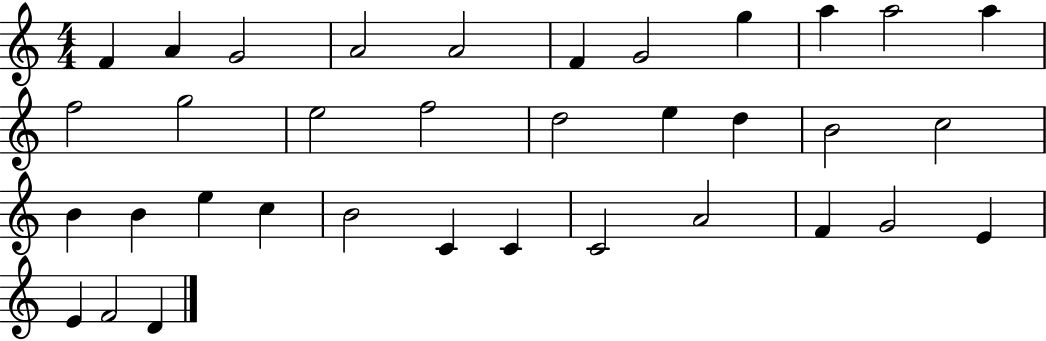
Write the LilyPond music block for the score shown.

{
  \clef treble
  \numericTimeSignature
  \time 4/4
  \key c \major
  f'4 a'4 g'2 | a'2 a'2 | f'4 g'2 g''4 | a''4 a''2 a''4 | \break f''2 g''2 | e''2 f''2 | d''2 e''4 d''4 | b'2 c''2 | \break b'4 b'4 e''4 c''4 | b'2 c'4 c'4 | c'2 a'2 | f'4 g'2 e'4 | \break e'4 f'2 d'4 | \bar "|."
}